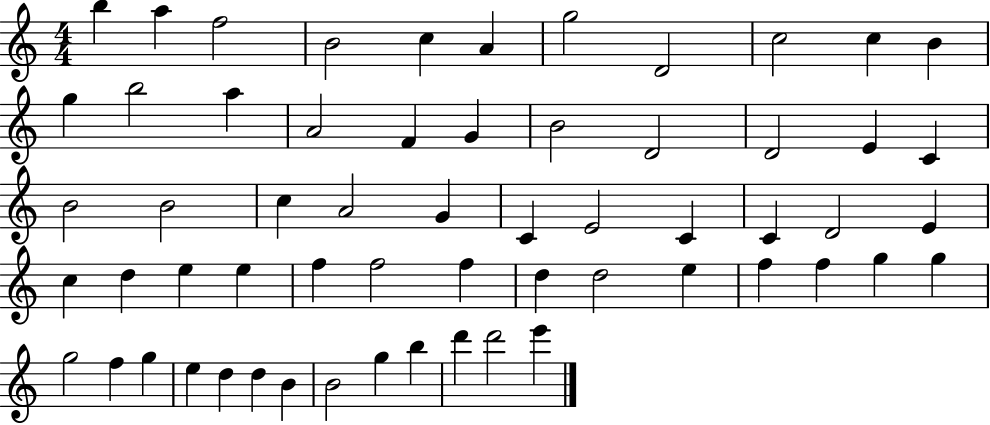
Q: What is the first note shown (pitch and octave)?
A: B5